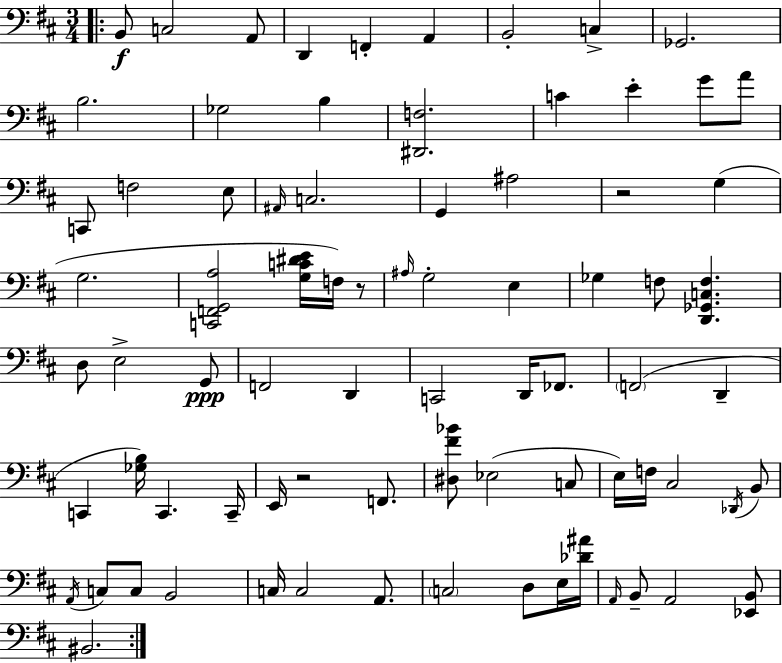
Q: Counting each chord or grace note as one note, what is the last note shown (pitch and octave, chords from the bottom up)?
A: B#2